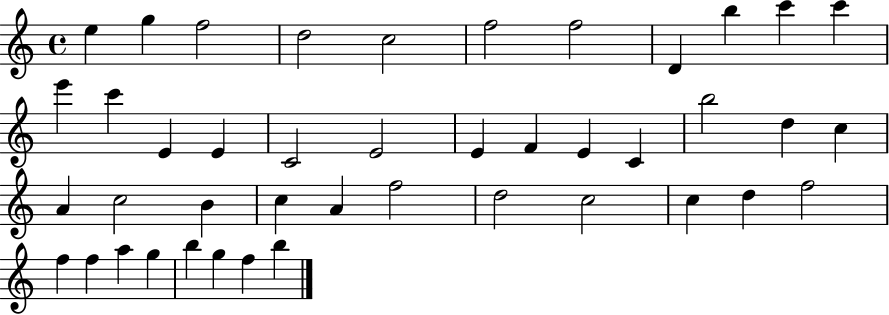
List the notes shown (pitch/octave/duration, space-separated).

E5/q G5/q F5/h D5/h C5/h F5/h F5/h D4/q B5/q C6/q C6/q E6/q C6/q E4/q E4/q C4/h E4/h E4/q F4/q E4/q C4/q B5/h D5/q C5/q A4/q C5/h B4/q C5/q A4/q F5/h D5/h C5/h C5/q D5/q F5/h F5/q F5/q A5/q G5/q B5/q G5/q F5/q B5/q